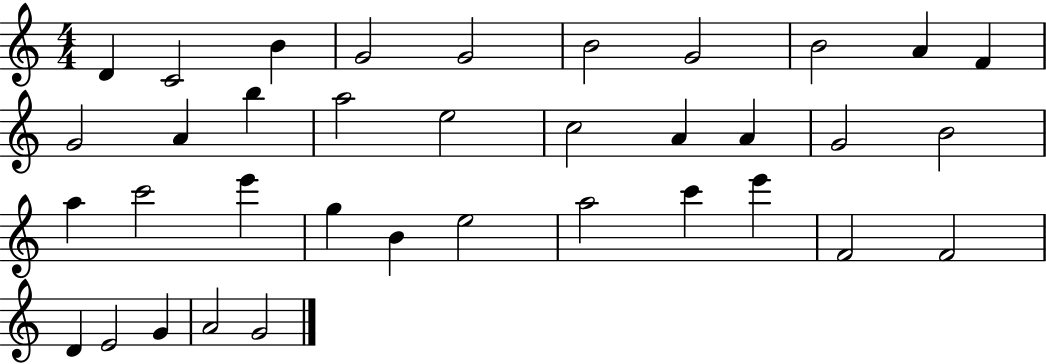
D4/q C4/h B4/q G4/h G4/h B4/h G4/h B4/h A4/q F4/q G4/h A4/q B5/q A5/h E5/h C5/h A4/q A4/q G4/h B4/h A5/q C6/h E6/q G5/q B4/q E5/h A5/h C6/q E6/q F4/h F4/h D4/q E4/h G4/q A4/h G4/h